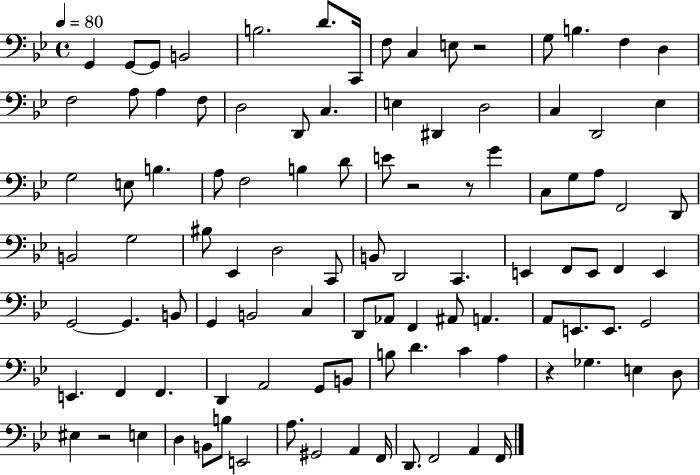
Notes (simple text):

G2/q G2/e G2/e B2/h B3/h. D4/e. C2/s F3/e C3/q E3/e R/h G3/e B3/q. F3/q D3/q F3/h A3/e A3/q F3/e D3/h D2/e C3/q. E3/q D#2/q D3/h C3/q D2/h Eb3/q G3/h E3/e B3/q. A3/e F3/h B3/q D4/e E4/e R/h R/e G4/q C3/e G3/e A3/e F2/h D2/e B2/h G3/h B#3/e Eb2/q D3/h C2/e B2/e D2/h C2/q. E2/q F2/e E2/e F2/q E2/q G2/h G2/q. B2/e G2/q B2/h C3/q D2/e Ab2/e F2/q A#2/e A2/q. A2/e E2/e. E2/e. G2/h E2/q. F2/q F2/q. D2/q A2/h G2/e B2/e B3/e D4/q. C4/q A3/q R/q Gb3/q. E3/q D3/e E#3/q R/h E3/q D3/q B2/e B3/e E2/h A3/e. G#2/h A2/q F2/s D2/e. F2/h A2/q F2/s